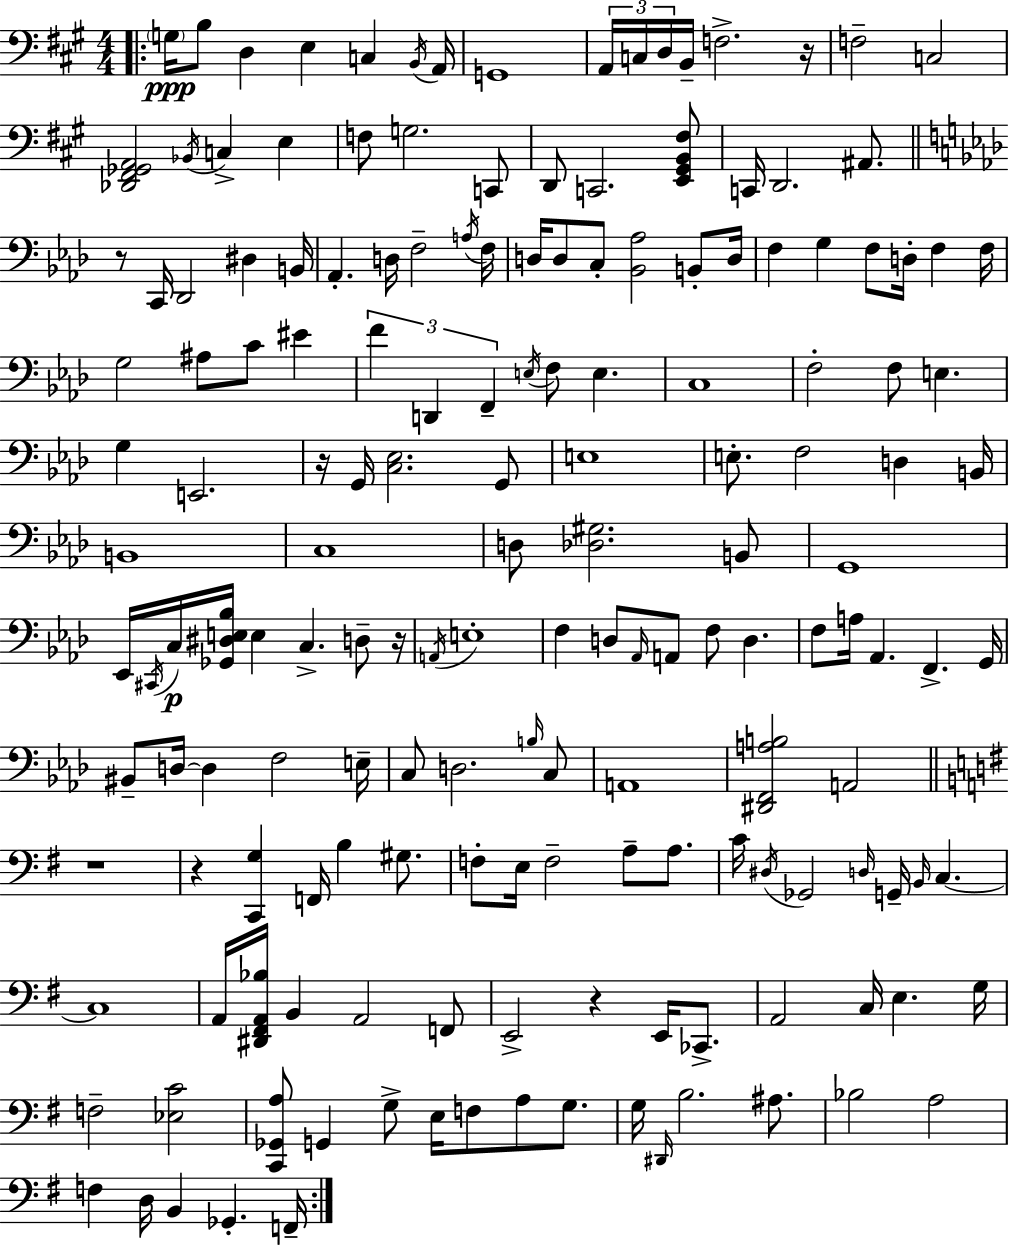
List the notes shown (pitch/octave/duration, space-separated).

G3/s B3/e D3/q E3/q C3/q {B2/s} A2/s G2/w 3(A2/s C3/s D3/s) B2/s F3/h. R/s F3/h C3/h [Db2,F#2,Gb2,A2]/h {Bb2/s} C3/q E3/q F3/e G3/h. C2/e D2/e C2/h. [E2,G#2,B2,F#3]/e C2/s D2/h. A#2/e. R/e C2/s Db2/h D#3/q B2/s Ab2/q. D3/s F3/h {A3/s} F3/s D3/s D3/e C3/e [Bb2,Ab3]/h B2/e D3/s F3/q G3/q F3/e D3/s F3/q F3/s G3/h A#3/e C4/e E#4/q 3(F4/q D2/q F2/q) {E3/s} F3/e E3/q. C3/w F3/h F3/e E3/q. G3/q E2/h. R/s G2/s [C3,Eb3]/h. G2/e E3/w E3/e. F3/h D3/q B2/s B2/w C3/w D3/e [Db3,G#3]/h. B2/e G2/w Eb2/s {C#2/s} C3/s [Gb2,D#3,E3,Bb3]/s E3/q C3/q. D3/e R/s {A2/s} E3/w F3/q D3/e {Ab2/s} A2/e F3/e D3/q. F3/e A3/s Ab2/q. F2/q. G2/s B#2/e D3/s D3/q F3/h E3/s C3/e D3/h. {B3/s} C3/e A2/w [D#2,F2,A3,B3]/h A2/h R/w R/q [C2,G3]/q F2/s B3/q G#3/e. F3/e E3/s F3/h A3/e A3/e. C4/s {D#3/s} Gb2/h {D3/s} G2/s {B2/s} C3/q. C3/w A2/s [D#2,F#2,A2,Bb3]/s B2/q A2/h F2/e E2/h R/q E2/s Cb2/e. A2/h C3/s E3/q. G3/s F3/h [Eb3,C4]/h [C2,Gb2,A3]/e G2/q G3/e E3/s F3/e A3/e G3/e. G3/s {D#2/s} B3/h. A#3/e. Bb3/h A3/h F3/q D3/s B2/q Gb2/q. F2/s